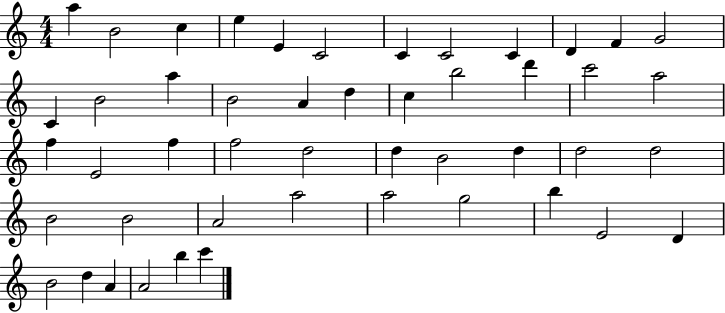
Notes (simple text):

A5/q B4/h C5/q E5/q E4/q C4/h C4/q C4/h C4/q D4/q F4/q G4/h C4/q B4/h A5/q B4/h A4/q D5/q C5/q B5/h D6/q C6/h A5/h F5/q E4/h F5/q F5/h D5/h D5/q B4/h D5/q D5/h D5/h B4/h B4/h A4/h A5/h A5/h G5/h B5/q E4/h D4/q B4/h D5/q A4/q A4/h B5/q C6/q